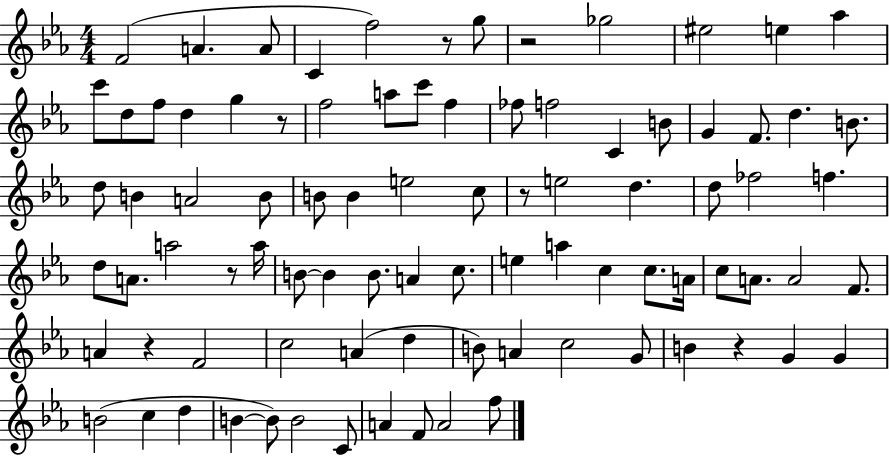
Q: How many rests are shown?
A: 7